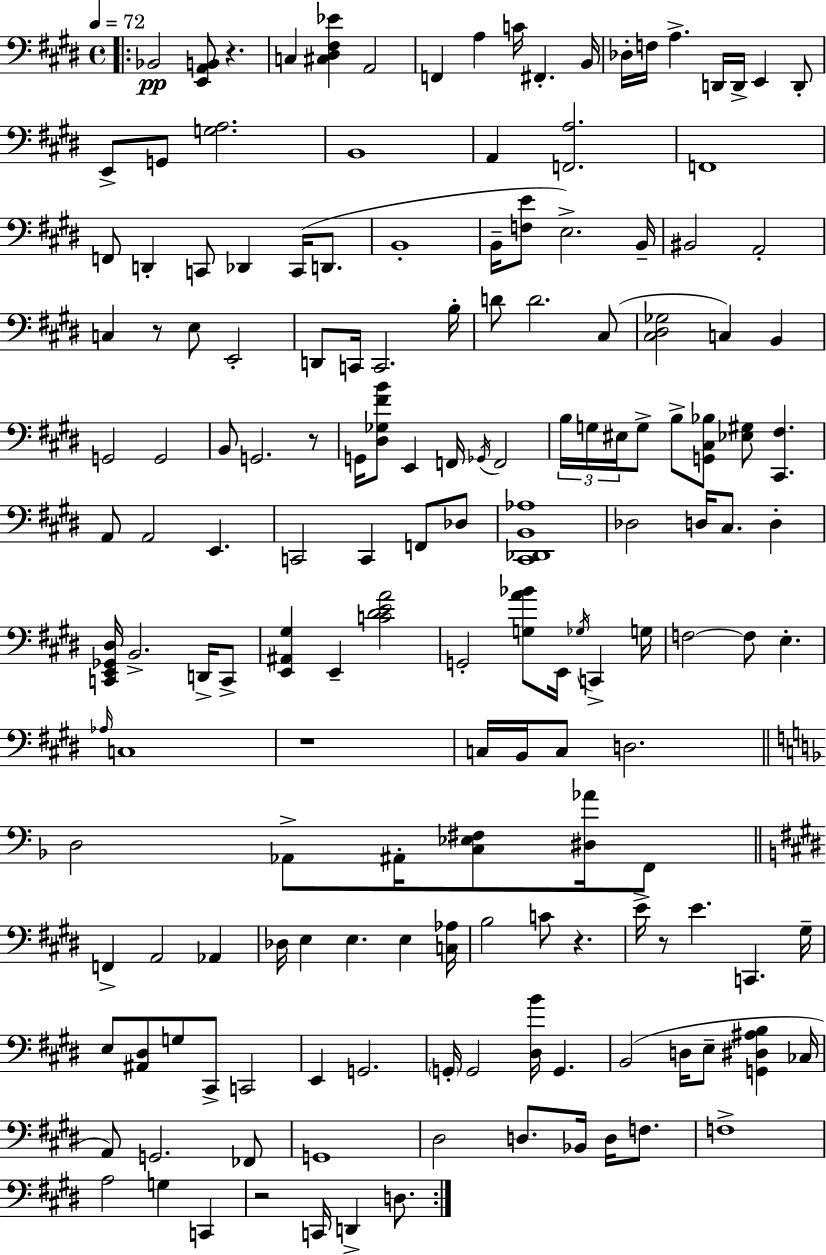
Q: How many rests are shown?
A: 7